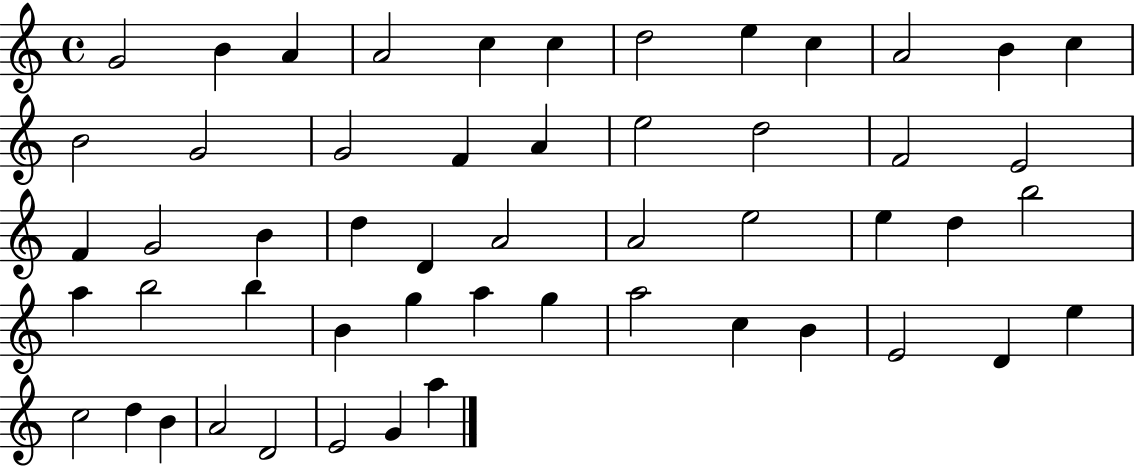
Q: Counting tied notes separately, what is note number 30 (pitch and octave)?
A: E5